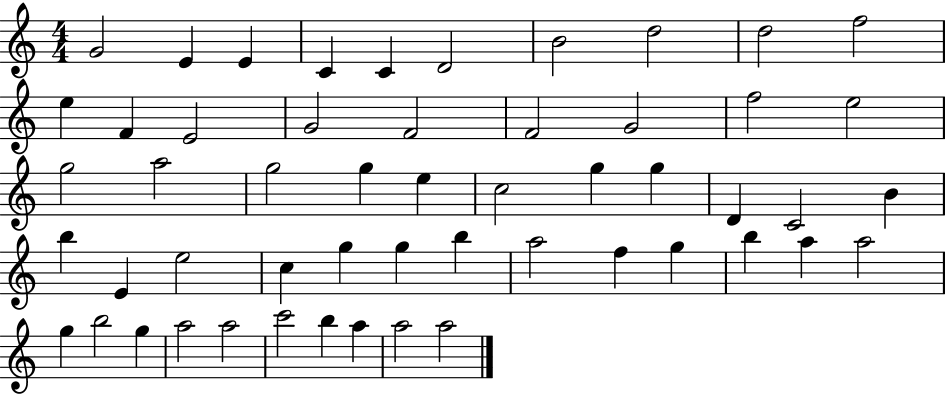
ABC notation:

X:1
T:
M:4/4
L:1/8
K:C
G4 E2 E2 | C2 C2 D4 | B4 d4 | d4 f4 |
e2 F2 E4 | G4 F4 | F4 G4 | f4 e4 |
g4 a4 | g4 g2 e2 | c4 g2 g2 | D2 C4 B2 |
b2 E2 e4 | c2 g2 g2 b2 | a4 f2 g2 | b2 a2 a4 |
g2 b4 g2 | a4 a4 | c'4 b2 a2 | a4 a4 |]